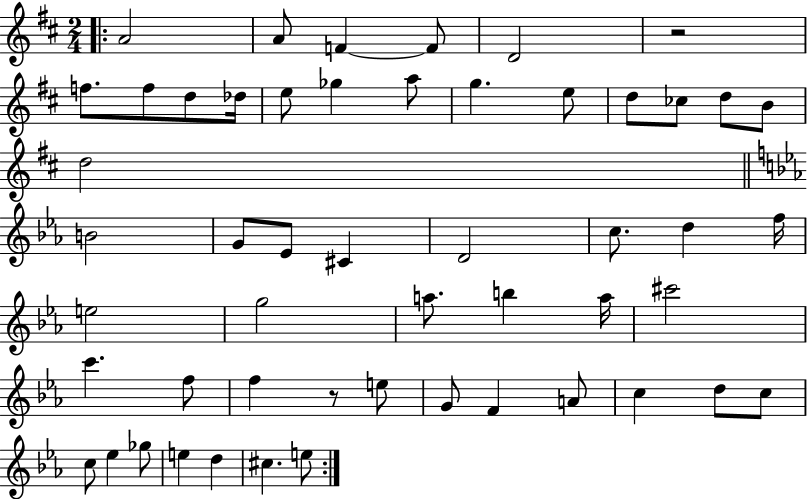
A4/h A4/e F4/q F4/e D4/h R/h F5/e. F5/e D5/e Db5/s E5/e Gb5/q A5/e G5/q. E5/e D5/e Cb5/e D5/e B4/e D5/h B4/h G4/e Eb4/e C#4/q D4/h C5/e. D5/q F5/s E5/h G5/h A5/e. B5/q A5/s C#6/h C6/q. F5/e F5/q R/e E5/e G4/e F4/q A4/e C5/q D5/e C5/e C5/e Eb5/q Gb5/e E5/q D5/q C#5/q. E5/e